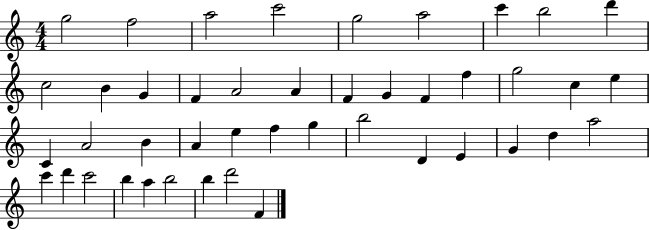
{
  \clef treble
  \numericTimeSignature
  \time 4/4
  \key c \major
  g''2 f''2 | a''2 c'''2 | g''2 a''2 | c'''4 b''2 d'''4 | \break c''2 b'4 g'4 | f'4 a'2 a'4 | f'4 g'4 f'4 f''4 | g''2 c''4 e''4 | \break c'4 a'2 b'4 | a'4 e''4 f''4 g''4 | b''2 d'4 e'4 | g'4 d''4 a''2 | \break c'''4 d'''4 c'''2 | b''4 a''4 b''2 | b''4 d'''2 f'4 | \bar "|."
}